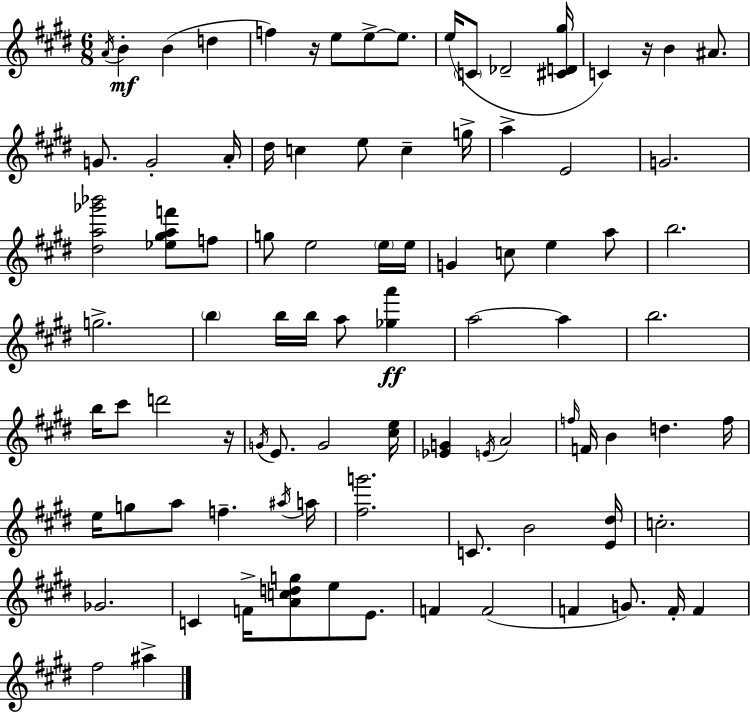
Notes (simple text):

{A4/s} B4/q B4/q D5/q F5/q R/s E5/e E5/e E5/e. E5/s C4/e Db4/h [C#4,D4,G#5]/s C4/q R/s B4/q A#4/e. G4/e. G4/h A4/s D#5/s C5/q E5/e C5/q G5/s A5/q E4/h G4/h. [D#5,A5,Gb6,Bb6]/h [Eb5,G#5,A5,F6]/e F5/e G5/e E5/h E5/s E5/s G4/q C5/e E5/q A5/e B5/h. G5/h. B5/q B5/s B5/s A5/e [Gb5,A6]/q A5/h A5/q B5/h. B5/s C#6/e D6/h R/s {G4/s} E4/e. G4/h [C#5,E5]/s [Eb4,G4]/q {E4/s} A4/h {F5/s} F4/s B4/q D5/q. F5/s E5/s G5/e A5/e F5/q. {A#5/s} A5/s [F#5,G6]/h. C4/e. B4/h [E4,D#5]/s C5/h. Gb4/h. C4/q F4/s [A4,C5,D5,G5]/e E5/e E4/e. F4/q F4/h F4/q G4/e. F4/s F4/q F#5/h A#5/q